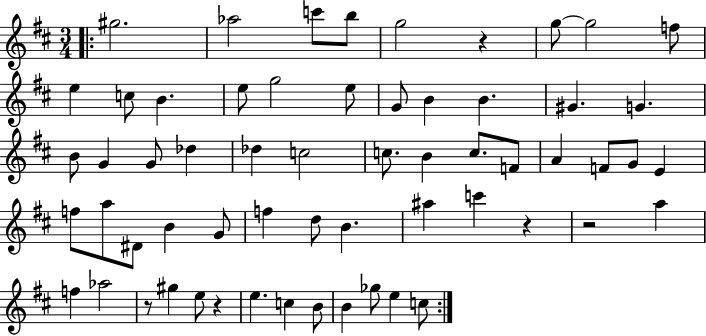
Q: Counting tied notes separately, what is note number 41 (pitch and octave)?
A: B4